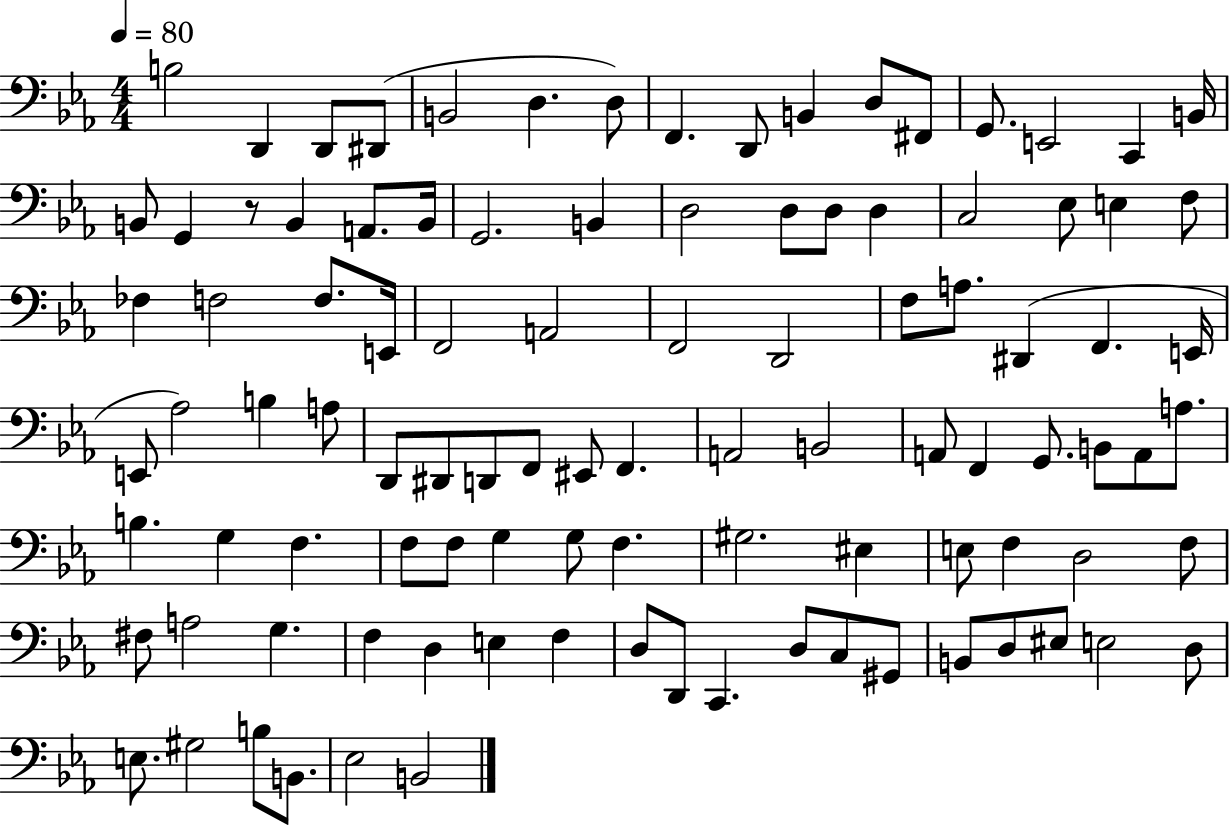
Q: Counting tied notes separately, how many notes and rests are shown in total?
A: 101